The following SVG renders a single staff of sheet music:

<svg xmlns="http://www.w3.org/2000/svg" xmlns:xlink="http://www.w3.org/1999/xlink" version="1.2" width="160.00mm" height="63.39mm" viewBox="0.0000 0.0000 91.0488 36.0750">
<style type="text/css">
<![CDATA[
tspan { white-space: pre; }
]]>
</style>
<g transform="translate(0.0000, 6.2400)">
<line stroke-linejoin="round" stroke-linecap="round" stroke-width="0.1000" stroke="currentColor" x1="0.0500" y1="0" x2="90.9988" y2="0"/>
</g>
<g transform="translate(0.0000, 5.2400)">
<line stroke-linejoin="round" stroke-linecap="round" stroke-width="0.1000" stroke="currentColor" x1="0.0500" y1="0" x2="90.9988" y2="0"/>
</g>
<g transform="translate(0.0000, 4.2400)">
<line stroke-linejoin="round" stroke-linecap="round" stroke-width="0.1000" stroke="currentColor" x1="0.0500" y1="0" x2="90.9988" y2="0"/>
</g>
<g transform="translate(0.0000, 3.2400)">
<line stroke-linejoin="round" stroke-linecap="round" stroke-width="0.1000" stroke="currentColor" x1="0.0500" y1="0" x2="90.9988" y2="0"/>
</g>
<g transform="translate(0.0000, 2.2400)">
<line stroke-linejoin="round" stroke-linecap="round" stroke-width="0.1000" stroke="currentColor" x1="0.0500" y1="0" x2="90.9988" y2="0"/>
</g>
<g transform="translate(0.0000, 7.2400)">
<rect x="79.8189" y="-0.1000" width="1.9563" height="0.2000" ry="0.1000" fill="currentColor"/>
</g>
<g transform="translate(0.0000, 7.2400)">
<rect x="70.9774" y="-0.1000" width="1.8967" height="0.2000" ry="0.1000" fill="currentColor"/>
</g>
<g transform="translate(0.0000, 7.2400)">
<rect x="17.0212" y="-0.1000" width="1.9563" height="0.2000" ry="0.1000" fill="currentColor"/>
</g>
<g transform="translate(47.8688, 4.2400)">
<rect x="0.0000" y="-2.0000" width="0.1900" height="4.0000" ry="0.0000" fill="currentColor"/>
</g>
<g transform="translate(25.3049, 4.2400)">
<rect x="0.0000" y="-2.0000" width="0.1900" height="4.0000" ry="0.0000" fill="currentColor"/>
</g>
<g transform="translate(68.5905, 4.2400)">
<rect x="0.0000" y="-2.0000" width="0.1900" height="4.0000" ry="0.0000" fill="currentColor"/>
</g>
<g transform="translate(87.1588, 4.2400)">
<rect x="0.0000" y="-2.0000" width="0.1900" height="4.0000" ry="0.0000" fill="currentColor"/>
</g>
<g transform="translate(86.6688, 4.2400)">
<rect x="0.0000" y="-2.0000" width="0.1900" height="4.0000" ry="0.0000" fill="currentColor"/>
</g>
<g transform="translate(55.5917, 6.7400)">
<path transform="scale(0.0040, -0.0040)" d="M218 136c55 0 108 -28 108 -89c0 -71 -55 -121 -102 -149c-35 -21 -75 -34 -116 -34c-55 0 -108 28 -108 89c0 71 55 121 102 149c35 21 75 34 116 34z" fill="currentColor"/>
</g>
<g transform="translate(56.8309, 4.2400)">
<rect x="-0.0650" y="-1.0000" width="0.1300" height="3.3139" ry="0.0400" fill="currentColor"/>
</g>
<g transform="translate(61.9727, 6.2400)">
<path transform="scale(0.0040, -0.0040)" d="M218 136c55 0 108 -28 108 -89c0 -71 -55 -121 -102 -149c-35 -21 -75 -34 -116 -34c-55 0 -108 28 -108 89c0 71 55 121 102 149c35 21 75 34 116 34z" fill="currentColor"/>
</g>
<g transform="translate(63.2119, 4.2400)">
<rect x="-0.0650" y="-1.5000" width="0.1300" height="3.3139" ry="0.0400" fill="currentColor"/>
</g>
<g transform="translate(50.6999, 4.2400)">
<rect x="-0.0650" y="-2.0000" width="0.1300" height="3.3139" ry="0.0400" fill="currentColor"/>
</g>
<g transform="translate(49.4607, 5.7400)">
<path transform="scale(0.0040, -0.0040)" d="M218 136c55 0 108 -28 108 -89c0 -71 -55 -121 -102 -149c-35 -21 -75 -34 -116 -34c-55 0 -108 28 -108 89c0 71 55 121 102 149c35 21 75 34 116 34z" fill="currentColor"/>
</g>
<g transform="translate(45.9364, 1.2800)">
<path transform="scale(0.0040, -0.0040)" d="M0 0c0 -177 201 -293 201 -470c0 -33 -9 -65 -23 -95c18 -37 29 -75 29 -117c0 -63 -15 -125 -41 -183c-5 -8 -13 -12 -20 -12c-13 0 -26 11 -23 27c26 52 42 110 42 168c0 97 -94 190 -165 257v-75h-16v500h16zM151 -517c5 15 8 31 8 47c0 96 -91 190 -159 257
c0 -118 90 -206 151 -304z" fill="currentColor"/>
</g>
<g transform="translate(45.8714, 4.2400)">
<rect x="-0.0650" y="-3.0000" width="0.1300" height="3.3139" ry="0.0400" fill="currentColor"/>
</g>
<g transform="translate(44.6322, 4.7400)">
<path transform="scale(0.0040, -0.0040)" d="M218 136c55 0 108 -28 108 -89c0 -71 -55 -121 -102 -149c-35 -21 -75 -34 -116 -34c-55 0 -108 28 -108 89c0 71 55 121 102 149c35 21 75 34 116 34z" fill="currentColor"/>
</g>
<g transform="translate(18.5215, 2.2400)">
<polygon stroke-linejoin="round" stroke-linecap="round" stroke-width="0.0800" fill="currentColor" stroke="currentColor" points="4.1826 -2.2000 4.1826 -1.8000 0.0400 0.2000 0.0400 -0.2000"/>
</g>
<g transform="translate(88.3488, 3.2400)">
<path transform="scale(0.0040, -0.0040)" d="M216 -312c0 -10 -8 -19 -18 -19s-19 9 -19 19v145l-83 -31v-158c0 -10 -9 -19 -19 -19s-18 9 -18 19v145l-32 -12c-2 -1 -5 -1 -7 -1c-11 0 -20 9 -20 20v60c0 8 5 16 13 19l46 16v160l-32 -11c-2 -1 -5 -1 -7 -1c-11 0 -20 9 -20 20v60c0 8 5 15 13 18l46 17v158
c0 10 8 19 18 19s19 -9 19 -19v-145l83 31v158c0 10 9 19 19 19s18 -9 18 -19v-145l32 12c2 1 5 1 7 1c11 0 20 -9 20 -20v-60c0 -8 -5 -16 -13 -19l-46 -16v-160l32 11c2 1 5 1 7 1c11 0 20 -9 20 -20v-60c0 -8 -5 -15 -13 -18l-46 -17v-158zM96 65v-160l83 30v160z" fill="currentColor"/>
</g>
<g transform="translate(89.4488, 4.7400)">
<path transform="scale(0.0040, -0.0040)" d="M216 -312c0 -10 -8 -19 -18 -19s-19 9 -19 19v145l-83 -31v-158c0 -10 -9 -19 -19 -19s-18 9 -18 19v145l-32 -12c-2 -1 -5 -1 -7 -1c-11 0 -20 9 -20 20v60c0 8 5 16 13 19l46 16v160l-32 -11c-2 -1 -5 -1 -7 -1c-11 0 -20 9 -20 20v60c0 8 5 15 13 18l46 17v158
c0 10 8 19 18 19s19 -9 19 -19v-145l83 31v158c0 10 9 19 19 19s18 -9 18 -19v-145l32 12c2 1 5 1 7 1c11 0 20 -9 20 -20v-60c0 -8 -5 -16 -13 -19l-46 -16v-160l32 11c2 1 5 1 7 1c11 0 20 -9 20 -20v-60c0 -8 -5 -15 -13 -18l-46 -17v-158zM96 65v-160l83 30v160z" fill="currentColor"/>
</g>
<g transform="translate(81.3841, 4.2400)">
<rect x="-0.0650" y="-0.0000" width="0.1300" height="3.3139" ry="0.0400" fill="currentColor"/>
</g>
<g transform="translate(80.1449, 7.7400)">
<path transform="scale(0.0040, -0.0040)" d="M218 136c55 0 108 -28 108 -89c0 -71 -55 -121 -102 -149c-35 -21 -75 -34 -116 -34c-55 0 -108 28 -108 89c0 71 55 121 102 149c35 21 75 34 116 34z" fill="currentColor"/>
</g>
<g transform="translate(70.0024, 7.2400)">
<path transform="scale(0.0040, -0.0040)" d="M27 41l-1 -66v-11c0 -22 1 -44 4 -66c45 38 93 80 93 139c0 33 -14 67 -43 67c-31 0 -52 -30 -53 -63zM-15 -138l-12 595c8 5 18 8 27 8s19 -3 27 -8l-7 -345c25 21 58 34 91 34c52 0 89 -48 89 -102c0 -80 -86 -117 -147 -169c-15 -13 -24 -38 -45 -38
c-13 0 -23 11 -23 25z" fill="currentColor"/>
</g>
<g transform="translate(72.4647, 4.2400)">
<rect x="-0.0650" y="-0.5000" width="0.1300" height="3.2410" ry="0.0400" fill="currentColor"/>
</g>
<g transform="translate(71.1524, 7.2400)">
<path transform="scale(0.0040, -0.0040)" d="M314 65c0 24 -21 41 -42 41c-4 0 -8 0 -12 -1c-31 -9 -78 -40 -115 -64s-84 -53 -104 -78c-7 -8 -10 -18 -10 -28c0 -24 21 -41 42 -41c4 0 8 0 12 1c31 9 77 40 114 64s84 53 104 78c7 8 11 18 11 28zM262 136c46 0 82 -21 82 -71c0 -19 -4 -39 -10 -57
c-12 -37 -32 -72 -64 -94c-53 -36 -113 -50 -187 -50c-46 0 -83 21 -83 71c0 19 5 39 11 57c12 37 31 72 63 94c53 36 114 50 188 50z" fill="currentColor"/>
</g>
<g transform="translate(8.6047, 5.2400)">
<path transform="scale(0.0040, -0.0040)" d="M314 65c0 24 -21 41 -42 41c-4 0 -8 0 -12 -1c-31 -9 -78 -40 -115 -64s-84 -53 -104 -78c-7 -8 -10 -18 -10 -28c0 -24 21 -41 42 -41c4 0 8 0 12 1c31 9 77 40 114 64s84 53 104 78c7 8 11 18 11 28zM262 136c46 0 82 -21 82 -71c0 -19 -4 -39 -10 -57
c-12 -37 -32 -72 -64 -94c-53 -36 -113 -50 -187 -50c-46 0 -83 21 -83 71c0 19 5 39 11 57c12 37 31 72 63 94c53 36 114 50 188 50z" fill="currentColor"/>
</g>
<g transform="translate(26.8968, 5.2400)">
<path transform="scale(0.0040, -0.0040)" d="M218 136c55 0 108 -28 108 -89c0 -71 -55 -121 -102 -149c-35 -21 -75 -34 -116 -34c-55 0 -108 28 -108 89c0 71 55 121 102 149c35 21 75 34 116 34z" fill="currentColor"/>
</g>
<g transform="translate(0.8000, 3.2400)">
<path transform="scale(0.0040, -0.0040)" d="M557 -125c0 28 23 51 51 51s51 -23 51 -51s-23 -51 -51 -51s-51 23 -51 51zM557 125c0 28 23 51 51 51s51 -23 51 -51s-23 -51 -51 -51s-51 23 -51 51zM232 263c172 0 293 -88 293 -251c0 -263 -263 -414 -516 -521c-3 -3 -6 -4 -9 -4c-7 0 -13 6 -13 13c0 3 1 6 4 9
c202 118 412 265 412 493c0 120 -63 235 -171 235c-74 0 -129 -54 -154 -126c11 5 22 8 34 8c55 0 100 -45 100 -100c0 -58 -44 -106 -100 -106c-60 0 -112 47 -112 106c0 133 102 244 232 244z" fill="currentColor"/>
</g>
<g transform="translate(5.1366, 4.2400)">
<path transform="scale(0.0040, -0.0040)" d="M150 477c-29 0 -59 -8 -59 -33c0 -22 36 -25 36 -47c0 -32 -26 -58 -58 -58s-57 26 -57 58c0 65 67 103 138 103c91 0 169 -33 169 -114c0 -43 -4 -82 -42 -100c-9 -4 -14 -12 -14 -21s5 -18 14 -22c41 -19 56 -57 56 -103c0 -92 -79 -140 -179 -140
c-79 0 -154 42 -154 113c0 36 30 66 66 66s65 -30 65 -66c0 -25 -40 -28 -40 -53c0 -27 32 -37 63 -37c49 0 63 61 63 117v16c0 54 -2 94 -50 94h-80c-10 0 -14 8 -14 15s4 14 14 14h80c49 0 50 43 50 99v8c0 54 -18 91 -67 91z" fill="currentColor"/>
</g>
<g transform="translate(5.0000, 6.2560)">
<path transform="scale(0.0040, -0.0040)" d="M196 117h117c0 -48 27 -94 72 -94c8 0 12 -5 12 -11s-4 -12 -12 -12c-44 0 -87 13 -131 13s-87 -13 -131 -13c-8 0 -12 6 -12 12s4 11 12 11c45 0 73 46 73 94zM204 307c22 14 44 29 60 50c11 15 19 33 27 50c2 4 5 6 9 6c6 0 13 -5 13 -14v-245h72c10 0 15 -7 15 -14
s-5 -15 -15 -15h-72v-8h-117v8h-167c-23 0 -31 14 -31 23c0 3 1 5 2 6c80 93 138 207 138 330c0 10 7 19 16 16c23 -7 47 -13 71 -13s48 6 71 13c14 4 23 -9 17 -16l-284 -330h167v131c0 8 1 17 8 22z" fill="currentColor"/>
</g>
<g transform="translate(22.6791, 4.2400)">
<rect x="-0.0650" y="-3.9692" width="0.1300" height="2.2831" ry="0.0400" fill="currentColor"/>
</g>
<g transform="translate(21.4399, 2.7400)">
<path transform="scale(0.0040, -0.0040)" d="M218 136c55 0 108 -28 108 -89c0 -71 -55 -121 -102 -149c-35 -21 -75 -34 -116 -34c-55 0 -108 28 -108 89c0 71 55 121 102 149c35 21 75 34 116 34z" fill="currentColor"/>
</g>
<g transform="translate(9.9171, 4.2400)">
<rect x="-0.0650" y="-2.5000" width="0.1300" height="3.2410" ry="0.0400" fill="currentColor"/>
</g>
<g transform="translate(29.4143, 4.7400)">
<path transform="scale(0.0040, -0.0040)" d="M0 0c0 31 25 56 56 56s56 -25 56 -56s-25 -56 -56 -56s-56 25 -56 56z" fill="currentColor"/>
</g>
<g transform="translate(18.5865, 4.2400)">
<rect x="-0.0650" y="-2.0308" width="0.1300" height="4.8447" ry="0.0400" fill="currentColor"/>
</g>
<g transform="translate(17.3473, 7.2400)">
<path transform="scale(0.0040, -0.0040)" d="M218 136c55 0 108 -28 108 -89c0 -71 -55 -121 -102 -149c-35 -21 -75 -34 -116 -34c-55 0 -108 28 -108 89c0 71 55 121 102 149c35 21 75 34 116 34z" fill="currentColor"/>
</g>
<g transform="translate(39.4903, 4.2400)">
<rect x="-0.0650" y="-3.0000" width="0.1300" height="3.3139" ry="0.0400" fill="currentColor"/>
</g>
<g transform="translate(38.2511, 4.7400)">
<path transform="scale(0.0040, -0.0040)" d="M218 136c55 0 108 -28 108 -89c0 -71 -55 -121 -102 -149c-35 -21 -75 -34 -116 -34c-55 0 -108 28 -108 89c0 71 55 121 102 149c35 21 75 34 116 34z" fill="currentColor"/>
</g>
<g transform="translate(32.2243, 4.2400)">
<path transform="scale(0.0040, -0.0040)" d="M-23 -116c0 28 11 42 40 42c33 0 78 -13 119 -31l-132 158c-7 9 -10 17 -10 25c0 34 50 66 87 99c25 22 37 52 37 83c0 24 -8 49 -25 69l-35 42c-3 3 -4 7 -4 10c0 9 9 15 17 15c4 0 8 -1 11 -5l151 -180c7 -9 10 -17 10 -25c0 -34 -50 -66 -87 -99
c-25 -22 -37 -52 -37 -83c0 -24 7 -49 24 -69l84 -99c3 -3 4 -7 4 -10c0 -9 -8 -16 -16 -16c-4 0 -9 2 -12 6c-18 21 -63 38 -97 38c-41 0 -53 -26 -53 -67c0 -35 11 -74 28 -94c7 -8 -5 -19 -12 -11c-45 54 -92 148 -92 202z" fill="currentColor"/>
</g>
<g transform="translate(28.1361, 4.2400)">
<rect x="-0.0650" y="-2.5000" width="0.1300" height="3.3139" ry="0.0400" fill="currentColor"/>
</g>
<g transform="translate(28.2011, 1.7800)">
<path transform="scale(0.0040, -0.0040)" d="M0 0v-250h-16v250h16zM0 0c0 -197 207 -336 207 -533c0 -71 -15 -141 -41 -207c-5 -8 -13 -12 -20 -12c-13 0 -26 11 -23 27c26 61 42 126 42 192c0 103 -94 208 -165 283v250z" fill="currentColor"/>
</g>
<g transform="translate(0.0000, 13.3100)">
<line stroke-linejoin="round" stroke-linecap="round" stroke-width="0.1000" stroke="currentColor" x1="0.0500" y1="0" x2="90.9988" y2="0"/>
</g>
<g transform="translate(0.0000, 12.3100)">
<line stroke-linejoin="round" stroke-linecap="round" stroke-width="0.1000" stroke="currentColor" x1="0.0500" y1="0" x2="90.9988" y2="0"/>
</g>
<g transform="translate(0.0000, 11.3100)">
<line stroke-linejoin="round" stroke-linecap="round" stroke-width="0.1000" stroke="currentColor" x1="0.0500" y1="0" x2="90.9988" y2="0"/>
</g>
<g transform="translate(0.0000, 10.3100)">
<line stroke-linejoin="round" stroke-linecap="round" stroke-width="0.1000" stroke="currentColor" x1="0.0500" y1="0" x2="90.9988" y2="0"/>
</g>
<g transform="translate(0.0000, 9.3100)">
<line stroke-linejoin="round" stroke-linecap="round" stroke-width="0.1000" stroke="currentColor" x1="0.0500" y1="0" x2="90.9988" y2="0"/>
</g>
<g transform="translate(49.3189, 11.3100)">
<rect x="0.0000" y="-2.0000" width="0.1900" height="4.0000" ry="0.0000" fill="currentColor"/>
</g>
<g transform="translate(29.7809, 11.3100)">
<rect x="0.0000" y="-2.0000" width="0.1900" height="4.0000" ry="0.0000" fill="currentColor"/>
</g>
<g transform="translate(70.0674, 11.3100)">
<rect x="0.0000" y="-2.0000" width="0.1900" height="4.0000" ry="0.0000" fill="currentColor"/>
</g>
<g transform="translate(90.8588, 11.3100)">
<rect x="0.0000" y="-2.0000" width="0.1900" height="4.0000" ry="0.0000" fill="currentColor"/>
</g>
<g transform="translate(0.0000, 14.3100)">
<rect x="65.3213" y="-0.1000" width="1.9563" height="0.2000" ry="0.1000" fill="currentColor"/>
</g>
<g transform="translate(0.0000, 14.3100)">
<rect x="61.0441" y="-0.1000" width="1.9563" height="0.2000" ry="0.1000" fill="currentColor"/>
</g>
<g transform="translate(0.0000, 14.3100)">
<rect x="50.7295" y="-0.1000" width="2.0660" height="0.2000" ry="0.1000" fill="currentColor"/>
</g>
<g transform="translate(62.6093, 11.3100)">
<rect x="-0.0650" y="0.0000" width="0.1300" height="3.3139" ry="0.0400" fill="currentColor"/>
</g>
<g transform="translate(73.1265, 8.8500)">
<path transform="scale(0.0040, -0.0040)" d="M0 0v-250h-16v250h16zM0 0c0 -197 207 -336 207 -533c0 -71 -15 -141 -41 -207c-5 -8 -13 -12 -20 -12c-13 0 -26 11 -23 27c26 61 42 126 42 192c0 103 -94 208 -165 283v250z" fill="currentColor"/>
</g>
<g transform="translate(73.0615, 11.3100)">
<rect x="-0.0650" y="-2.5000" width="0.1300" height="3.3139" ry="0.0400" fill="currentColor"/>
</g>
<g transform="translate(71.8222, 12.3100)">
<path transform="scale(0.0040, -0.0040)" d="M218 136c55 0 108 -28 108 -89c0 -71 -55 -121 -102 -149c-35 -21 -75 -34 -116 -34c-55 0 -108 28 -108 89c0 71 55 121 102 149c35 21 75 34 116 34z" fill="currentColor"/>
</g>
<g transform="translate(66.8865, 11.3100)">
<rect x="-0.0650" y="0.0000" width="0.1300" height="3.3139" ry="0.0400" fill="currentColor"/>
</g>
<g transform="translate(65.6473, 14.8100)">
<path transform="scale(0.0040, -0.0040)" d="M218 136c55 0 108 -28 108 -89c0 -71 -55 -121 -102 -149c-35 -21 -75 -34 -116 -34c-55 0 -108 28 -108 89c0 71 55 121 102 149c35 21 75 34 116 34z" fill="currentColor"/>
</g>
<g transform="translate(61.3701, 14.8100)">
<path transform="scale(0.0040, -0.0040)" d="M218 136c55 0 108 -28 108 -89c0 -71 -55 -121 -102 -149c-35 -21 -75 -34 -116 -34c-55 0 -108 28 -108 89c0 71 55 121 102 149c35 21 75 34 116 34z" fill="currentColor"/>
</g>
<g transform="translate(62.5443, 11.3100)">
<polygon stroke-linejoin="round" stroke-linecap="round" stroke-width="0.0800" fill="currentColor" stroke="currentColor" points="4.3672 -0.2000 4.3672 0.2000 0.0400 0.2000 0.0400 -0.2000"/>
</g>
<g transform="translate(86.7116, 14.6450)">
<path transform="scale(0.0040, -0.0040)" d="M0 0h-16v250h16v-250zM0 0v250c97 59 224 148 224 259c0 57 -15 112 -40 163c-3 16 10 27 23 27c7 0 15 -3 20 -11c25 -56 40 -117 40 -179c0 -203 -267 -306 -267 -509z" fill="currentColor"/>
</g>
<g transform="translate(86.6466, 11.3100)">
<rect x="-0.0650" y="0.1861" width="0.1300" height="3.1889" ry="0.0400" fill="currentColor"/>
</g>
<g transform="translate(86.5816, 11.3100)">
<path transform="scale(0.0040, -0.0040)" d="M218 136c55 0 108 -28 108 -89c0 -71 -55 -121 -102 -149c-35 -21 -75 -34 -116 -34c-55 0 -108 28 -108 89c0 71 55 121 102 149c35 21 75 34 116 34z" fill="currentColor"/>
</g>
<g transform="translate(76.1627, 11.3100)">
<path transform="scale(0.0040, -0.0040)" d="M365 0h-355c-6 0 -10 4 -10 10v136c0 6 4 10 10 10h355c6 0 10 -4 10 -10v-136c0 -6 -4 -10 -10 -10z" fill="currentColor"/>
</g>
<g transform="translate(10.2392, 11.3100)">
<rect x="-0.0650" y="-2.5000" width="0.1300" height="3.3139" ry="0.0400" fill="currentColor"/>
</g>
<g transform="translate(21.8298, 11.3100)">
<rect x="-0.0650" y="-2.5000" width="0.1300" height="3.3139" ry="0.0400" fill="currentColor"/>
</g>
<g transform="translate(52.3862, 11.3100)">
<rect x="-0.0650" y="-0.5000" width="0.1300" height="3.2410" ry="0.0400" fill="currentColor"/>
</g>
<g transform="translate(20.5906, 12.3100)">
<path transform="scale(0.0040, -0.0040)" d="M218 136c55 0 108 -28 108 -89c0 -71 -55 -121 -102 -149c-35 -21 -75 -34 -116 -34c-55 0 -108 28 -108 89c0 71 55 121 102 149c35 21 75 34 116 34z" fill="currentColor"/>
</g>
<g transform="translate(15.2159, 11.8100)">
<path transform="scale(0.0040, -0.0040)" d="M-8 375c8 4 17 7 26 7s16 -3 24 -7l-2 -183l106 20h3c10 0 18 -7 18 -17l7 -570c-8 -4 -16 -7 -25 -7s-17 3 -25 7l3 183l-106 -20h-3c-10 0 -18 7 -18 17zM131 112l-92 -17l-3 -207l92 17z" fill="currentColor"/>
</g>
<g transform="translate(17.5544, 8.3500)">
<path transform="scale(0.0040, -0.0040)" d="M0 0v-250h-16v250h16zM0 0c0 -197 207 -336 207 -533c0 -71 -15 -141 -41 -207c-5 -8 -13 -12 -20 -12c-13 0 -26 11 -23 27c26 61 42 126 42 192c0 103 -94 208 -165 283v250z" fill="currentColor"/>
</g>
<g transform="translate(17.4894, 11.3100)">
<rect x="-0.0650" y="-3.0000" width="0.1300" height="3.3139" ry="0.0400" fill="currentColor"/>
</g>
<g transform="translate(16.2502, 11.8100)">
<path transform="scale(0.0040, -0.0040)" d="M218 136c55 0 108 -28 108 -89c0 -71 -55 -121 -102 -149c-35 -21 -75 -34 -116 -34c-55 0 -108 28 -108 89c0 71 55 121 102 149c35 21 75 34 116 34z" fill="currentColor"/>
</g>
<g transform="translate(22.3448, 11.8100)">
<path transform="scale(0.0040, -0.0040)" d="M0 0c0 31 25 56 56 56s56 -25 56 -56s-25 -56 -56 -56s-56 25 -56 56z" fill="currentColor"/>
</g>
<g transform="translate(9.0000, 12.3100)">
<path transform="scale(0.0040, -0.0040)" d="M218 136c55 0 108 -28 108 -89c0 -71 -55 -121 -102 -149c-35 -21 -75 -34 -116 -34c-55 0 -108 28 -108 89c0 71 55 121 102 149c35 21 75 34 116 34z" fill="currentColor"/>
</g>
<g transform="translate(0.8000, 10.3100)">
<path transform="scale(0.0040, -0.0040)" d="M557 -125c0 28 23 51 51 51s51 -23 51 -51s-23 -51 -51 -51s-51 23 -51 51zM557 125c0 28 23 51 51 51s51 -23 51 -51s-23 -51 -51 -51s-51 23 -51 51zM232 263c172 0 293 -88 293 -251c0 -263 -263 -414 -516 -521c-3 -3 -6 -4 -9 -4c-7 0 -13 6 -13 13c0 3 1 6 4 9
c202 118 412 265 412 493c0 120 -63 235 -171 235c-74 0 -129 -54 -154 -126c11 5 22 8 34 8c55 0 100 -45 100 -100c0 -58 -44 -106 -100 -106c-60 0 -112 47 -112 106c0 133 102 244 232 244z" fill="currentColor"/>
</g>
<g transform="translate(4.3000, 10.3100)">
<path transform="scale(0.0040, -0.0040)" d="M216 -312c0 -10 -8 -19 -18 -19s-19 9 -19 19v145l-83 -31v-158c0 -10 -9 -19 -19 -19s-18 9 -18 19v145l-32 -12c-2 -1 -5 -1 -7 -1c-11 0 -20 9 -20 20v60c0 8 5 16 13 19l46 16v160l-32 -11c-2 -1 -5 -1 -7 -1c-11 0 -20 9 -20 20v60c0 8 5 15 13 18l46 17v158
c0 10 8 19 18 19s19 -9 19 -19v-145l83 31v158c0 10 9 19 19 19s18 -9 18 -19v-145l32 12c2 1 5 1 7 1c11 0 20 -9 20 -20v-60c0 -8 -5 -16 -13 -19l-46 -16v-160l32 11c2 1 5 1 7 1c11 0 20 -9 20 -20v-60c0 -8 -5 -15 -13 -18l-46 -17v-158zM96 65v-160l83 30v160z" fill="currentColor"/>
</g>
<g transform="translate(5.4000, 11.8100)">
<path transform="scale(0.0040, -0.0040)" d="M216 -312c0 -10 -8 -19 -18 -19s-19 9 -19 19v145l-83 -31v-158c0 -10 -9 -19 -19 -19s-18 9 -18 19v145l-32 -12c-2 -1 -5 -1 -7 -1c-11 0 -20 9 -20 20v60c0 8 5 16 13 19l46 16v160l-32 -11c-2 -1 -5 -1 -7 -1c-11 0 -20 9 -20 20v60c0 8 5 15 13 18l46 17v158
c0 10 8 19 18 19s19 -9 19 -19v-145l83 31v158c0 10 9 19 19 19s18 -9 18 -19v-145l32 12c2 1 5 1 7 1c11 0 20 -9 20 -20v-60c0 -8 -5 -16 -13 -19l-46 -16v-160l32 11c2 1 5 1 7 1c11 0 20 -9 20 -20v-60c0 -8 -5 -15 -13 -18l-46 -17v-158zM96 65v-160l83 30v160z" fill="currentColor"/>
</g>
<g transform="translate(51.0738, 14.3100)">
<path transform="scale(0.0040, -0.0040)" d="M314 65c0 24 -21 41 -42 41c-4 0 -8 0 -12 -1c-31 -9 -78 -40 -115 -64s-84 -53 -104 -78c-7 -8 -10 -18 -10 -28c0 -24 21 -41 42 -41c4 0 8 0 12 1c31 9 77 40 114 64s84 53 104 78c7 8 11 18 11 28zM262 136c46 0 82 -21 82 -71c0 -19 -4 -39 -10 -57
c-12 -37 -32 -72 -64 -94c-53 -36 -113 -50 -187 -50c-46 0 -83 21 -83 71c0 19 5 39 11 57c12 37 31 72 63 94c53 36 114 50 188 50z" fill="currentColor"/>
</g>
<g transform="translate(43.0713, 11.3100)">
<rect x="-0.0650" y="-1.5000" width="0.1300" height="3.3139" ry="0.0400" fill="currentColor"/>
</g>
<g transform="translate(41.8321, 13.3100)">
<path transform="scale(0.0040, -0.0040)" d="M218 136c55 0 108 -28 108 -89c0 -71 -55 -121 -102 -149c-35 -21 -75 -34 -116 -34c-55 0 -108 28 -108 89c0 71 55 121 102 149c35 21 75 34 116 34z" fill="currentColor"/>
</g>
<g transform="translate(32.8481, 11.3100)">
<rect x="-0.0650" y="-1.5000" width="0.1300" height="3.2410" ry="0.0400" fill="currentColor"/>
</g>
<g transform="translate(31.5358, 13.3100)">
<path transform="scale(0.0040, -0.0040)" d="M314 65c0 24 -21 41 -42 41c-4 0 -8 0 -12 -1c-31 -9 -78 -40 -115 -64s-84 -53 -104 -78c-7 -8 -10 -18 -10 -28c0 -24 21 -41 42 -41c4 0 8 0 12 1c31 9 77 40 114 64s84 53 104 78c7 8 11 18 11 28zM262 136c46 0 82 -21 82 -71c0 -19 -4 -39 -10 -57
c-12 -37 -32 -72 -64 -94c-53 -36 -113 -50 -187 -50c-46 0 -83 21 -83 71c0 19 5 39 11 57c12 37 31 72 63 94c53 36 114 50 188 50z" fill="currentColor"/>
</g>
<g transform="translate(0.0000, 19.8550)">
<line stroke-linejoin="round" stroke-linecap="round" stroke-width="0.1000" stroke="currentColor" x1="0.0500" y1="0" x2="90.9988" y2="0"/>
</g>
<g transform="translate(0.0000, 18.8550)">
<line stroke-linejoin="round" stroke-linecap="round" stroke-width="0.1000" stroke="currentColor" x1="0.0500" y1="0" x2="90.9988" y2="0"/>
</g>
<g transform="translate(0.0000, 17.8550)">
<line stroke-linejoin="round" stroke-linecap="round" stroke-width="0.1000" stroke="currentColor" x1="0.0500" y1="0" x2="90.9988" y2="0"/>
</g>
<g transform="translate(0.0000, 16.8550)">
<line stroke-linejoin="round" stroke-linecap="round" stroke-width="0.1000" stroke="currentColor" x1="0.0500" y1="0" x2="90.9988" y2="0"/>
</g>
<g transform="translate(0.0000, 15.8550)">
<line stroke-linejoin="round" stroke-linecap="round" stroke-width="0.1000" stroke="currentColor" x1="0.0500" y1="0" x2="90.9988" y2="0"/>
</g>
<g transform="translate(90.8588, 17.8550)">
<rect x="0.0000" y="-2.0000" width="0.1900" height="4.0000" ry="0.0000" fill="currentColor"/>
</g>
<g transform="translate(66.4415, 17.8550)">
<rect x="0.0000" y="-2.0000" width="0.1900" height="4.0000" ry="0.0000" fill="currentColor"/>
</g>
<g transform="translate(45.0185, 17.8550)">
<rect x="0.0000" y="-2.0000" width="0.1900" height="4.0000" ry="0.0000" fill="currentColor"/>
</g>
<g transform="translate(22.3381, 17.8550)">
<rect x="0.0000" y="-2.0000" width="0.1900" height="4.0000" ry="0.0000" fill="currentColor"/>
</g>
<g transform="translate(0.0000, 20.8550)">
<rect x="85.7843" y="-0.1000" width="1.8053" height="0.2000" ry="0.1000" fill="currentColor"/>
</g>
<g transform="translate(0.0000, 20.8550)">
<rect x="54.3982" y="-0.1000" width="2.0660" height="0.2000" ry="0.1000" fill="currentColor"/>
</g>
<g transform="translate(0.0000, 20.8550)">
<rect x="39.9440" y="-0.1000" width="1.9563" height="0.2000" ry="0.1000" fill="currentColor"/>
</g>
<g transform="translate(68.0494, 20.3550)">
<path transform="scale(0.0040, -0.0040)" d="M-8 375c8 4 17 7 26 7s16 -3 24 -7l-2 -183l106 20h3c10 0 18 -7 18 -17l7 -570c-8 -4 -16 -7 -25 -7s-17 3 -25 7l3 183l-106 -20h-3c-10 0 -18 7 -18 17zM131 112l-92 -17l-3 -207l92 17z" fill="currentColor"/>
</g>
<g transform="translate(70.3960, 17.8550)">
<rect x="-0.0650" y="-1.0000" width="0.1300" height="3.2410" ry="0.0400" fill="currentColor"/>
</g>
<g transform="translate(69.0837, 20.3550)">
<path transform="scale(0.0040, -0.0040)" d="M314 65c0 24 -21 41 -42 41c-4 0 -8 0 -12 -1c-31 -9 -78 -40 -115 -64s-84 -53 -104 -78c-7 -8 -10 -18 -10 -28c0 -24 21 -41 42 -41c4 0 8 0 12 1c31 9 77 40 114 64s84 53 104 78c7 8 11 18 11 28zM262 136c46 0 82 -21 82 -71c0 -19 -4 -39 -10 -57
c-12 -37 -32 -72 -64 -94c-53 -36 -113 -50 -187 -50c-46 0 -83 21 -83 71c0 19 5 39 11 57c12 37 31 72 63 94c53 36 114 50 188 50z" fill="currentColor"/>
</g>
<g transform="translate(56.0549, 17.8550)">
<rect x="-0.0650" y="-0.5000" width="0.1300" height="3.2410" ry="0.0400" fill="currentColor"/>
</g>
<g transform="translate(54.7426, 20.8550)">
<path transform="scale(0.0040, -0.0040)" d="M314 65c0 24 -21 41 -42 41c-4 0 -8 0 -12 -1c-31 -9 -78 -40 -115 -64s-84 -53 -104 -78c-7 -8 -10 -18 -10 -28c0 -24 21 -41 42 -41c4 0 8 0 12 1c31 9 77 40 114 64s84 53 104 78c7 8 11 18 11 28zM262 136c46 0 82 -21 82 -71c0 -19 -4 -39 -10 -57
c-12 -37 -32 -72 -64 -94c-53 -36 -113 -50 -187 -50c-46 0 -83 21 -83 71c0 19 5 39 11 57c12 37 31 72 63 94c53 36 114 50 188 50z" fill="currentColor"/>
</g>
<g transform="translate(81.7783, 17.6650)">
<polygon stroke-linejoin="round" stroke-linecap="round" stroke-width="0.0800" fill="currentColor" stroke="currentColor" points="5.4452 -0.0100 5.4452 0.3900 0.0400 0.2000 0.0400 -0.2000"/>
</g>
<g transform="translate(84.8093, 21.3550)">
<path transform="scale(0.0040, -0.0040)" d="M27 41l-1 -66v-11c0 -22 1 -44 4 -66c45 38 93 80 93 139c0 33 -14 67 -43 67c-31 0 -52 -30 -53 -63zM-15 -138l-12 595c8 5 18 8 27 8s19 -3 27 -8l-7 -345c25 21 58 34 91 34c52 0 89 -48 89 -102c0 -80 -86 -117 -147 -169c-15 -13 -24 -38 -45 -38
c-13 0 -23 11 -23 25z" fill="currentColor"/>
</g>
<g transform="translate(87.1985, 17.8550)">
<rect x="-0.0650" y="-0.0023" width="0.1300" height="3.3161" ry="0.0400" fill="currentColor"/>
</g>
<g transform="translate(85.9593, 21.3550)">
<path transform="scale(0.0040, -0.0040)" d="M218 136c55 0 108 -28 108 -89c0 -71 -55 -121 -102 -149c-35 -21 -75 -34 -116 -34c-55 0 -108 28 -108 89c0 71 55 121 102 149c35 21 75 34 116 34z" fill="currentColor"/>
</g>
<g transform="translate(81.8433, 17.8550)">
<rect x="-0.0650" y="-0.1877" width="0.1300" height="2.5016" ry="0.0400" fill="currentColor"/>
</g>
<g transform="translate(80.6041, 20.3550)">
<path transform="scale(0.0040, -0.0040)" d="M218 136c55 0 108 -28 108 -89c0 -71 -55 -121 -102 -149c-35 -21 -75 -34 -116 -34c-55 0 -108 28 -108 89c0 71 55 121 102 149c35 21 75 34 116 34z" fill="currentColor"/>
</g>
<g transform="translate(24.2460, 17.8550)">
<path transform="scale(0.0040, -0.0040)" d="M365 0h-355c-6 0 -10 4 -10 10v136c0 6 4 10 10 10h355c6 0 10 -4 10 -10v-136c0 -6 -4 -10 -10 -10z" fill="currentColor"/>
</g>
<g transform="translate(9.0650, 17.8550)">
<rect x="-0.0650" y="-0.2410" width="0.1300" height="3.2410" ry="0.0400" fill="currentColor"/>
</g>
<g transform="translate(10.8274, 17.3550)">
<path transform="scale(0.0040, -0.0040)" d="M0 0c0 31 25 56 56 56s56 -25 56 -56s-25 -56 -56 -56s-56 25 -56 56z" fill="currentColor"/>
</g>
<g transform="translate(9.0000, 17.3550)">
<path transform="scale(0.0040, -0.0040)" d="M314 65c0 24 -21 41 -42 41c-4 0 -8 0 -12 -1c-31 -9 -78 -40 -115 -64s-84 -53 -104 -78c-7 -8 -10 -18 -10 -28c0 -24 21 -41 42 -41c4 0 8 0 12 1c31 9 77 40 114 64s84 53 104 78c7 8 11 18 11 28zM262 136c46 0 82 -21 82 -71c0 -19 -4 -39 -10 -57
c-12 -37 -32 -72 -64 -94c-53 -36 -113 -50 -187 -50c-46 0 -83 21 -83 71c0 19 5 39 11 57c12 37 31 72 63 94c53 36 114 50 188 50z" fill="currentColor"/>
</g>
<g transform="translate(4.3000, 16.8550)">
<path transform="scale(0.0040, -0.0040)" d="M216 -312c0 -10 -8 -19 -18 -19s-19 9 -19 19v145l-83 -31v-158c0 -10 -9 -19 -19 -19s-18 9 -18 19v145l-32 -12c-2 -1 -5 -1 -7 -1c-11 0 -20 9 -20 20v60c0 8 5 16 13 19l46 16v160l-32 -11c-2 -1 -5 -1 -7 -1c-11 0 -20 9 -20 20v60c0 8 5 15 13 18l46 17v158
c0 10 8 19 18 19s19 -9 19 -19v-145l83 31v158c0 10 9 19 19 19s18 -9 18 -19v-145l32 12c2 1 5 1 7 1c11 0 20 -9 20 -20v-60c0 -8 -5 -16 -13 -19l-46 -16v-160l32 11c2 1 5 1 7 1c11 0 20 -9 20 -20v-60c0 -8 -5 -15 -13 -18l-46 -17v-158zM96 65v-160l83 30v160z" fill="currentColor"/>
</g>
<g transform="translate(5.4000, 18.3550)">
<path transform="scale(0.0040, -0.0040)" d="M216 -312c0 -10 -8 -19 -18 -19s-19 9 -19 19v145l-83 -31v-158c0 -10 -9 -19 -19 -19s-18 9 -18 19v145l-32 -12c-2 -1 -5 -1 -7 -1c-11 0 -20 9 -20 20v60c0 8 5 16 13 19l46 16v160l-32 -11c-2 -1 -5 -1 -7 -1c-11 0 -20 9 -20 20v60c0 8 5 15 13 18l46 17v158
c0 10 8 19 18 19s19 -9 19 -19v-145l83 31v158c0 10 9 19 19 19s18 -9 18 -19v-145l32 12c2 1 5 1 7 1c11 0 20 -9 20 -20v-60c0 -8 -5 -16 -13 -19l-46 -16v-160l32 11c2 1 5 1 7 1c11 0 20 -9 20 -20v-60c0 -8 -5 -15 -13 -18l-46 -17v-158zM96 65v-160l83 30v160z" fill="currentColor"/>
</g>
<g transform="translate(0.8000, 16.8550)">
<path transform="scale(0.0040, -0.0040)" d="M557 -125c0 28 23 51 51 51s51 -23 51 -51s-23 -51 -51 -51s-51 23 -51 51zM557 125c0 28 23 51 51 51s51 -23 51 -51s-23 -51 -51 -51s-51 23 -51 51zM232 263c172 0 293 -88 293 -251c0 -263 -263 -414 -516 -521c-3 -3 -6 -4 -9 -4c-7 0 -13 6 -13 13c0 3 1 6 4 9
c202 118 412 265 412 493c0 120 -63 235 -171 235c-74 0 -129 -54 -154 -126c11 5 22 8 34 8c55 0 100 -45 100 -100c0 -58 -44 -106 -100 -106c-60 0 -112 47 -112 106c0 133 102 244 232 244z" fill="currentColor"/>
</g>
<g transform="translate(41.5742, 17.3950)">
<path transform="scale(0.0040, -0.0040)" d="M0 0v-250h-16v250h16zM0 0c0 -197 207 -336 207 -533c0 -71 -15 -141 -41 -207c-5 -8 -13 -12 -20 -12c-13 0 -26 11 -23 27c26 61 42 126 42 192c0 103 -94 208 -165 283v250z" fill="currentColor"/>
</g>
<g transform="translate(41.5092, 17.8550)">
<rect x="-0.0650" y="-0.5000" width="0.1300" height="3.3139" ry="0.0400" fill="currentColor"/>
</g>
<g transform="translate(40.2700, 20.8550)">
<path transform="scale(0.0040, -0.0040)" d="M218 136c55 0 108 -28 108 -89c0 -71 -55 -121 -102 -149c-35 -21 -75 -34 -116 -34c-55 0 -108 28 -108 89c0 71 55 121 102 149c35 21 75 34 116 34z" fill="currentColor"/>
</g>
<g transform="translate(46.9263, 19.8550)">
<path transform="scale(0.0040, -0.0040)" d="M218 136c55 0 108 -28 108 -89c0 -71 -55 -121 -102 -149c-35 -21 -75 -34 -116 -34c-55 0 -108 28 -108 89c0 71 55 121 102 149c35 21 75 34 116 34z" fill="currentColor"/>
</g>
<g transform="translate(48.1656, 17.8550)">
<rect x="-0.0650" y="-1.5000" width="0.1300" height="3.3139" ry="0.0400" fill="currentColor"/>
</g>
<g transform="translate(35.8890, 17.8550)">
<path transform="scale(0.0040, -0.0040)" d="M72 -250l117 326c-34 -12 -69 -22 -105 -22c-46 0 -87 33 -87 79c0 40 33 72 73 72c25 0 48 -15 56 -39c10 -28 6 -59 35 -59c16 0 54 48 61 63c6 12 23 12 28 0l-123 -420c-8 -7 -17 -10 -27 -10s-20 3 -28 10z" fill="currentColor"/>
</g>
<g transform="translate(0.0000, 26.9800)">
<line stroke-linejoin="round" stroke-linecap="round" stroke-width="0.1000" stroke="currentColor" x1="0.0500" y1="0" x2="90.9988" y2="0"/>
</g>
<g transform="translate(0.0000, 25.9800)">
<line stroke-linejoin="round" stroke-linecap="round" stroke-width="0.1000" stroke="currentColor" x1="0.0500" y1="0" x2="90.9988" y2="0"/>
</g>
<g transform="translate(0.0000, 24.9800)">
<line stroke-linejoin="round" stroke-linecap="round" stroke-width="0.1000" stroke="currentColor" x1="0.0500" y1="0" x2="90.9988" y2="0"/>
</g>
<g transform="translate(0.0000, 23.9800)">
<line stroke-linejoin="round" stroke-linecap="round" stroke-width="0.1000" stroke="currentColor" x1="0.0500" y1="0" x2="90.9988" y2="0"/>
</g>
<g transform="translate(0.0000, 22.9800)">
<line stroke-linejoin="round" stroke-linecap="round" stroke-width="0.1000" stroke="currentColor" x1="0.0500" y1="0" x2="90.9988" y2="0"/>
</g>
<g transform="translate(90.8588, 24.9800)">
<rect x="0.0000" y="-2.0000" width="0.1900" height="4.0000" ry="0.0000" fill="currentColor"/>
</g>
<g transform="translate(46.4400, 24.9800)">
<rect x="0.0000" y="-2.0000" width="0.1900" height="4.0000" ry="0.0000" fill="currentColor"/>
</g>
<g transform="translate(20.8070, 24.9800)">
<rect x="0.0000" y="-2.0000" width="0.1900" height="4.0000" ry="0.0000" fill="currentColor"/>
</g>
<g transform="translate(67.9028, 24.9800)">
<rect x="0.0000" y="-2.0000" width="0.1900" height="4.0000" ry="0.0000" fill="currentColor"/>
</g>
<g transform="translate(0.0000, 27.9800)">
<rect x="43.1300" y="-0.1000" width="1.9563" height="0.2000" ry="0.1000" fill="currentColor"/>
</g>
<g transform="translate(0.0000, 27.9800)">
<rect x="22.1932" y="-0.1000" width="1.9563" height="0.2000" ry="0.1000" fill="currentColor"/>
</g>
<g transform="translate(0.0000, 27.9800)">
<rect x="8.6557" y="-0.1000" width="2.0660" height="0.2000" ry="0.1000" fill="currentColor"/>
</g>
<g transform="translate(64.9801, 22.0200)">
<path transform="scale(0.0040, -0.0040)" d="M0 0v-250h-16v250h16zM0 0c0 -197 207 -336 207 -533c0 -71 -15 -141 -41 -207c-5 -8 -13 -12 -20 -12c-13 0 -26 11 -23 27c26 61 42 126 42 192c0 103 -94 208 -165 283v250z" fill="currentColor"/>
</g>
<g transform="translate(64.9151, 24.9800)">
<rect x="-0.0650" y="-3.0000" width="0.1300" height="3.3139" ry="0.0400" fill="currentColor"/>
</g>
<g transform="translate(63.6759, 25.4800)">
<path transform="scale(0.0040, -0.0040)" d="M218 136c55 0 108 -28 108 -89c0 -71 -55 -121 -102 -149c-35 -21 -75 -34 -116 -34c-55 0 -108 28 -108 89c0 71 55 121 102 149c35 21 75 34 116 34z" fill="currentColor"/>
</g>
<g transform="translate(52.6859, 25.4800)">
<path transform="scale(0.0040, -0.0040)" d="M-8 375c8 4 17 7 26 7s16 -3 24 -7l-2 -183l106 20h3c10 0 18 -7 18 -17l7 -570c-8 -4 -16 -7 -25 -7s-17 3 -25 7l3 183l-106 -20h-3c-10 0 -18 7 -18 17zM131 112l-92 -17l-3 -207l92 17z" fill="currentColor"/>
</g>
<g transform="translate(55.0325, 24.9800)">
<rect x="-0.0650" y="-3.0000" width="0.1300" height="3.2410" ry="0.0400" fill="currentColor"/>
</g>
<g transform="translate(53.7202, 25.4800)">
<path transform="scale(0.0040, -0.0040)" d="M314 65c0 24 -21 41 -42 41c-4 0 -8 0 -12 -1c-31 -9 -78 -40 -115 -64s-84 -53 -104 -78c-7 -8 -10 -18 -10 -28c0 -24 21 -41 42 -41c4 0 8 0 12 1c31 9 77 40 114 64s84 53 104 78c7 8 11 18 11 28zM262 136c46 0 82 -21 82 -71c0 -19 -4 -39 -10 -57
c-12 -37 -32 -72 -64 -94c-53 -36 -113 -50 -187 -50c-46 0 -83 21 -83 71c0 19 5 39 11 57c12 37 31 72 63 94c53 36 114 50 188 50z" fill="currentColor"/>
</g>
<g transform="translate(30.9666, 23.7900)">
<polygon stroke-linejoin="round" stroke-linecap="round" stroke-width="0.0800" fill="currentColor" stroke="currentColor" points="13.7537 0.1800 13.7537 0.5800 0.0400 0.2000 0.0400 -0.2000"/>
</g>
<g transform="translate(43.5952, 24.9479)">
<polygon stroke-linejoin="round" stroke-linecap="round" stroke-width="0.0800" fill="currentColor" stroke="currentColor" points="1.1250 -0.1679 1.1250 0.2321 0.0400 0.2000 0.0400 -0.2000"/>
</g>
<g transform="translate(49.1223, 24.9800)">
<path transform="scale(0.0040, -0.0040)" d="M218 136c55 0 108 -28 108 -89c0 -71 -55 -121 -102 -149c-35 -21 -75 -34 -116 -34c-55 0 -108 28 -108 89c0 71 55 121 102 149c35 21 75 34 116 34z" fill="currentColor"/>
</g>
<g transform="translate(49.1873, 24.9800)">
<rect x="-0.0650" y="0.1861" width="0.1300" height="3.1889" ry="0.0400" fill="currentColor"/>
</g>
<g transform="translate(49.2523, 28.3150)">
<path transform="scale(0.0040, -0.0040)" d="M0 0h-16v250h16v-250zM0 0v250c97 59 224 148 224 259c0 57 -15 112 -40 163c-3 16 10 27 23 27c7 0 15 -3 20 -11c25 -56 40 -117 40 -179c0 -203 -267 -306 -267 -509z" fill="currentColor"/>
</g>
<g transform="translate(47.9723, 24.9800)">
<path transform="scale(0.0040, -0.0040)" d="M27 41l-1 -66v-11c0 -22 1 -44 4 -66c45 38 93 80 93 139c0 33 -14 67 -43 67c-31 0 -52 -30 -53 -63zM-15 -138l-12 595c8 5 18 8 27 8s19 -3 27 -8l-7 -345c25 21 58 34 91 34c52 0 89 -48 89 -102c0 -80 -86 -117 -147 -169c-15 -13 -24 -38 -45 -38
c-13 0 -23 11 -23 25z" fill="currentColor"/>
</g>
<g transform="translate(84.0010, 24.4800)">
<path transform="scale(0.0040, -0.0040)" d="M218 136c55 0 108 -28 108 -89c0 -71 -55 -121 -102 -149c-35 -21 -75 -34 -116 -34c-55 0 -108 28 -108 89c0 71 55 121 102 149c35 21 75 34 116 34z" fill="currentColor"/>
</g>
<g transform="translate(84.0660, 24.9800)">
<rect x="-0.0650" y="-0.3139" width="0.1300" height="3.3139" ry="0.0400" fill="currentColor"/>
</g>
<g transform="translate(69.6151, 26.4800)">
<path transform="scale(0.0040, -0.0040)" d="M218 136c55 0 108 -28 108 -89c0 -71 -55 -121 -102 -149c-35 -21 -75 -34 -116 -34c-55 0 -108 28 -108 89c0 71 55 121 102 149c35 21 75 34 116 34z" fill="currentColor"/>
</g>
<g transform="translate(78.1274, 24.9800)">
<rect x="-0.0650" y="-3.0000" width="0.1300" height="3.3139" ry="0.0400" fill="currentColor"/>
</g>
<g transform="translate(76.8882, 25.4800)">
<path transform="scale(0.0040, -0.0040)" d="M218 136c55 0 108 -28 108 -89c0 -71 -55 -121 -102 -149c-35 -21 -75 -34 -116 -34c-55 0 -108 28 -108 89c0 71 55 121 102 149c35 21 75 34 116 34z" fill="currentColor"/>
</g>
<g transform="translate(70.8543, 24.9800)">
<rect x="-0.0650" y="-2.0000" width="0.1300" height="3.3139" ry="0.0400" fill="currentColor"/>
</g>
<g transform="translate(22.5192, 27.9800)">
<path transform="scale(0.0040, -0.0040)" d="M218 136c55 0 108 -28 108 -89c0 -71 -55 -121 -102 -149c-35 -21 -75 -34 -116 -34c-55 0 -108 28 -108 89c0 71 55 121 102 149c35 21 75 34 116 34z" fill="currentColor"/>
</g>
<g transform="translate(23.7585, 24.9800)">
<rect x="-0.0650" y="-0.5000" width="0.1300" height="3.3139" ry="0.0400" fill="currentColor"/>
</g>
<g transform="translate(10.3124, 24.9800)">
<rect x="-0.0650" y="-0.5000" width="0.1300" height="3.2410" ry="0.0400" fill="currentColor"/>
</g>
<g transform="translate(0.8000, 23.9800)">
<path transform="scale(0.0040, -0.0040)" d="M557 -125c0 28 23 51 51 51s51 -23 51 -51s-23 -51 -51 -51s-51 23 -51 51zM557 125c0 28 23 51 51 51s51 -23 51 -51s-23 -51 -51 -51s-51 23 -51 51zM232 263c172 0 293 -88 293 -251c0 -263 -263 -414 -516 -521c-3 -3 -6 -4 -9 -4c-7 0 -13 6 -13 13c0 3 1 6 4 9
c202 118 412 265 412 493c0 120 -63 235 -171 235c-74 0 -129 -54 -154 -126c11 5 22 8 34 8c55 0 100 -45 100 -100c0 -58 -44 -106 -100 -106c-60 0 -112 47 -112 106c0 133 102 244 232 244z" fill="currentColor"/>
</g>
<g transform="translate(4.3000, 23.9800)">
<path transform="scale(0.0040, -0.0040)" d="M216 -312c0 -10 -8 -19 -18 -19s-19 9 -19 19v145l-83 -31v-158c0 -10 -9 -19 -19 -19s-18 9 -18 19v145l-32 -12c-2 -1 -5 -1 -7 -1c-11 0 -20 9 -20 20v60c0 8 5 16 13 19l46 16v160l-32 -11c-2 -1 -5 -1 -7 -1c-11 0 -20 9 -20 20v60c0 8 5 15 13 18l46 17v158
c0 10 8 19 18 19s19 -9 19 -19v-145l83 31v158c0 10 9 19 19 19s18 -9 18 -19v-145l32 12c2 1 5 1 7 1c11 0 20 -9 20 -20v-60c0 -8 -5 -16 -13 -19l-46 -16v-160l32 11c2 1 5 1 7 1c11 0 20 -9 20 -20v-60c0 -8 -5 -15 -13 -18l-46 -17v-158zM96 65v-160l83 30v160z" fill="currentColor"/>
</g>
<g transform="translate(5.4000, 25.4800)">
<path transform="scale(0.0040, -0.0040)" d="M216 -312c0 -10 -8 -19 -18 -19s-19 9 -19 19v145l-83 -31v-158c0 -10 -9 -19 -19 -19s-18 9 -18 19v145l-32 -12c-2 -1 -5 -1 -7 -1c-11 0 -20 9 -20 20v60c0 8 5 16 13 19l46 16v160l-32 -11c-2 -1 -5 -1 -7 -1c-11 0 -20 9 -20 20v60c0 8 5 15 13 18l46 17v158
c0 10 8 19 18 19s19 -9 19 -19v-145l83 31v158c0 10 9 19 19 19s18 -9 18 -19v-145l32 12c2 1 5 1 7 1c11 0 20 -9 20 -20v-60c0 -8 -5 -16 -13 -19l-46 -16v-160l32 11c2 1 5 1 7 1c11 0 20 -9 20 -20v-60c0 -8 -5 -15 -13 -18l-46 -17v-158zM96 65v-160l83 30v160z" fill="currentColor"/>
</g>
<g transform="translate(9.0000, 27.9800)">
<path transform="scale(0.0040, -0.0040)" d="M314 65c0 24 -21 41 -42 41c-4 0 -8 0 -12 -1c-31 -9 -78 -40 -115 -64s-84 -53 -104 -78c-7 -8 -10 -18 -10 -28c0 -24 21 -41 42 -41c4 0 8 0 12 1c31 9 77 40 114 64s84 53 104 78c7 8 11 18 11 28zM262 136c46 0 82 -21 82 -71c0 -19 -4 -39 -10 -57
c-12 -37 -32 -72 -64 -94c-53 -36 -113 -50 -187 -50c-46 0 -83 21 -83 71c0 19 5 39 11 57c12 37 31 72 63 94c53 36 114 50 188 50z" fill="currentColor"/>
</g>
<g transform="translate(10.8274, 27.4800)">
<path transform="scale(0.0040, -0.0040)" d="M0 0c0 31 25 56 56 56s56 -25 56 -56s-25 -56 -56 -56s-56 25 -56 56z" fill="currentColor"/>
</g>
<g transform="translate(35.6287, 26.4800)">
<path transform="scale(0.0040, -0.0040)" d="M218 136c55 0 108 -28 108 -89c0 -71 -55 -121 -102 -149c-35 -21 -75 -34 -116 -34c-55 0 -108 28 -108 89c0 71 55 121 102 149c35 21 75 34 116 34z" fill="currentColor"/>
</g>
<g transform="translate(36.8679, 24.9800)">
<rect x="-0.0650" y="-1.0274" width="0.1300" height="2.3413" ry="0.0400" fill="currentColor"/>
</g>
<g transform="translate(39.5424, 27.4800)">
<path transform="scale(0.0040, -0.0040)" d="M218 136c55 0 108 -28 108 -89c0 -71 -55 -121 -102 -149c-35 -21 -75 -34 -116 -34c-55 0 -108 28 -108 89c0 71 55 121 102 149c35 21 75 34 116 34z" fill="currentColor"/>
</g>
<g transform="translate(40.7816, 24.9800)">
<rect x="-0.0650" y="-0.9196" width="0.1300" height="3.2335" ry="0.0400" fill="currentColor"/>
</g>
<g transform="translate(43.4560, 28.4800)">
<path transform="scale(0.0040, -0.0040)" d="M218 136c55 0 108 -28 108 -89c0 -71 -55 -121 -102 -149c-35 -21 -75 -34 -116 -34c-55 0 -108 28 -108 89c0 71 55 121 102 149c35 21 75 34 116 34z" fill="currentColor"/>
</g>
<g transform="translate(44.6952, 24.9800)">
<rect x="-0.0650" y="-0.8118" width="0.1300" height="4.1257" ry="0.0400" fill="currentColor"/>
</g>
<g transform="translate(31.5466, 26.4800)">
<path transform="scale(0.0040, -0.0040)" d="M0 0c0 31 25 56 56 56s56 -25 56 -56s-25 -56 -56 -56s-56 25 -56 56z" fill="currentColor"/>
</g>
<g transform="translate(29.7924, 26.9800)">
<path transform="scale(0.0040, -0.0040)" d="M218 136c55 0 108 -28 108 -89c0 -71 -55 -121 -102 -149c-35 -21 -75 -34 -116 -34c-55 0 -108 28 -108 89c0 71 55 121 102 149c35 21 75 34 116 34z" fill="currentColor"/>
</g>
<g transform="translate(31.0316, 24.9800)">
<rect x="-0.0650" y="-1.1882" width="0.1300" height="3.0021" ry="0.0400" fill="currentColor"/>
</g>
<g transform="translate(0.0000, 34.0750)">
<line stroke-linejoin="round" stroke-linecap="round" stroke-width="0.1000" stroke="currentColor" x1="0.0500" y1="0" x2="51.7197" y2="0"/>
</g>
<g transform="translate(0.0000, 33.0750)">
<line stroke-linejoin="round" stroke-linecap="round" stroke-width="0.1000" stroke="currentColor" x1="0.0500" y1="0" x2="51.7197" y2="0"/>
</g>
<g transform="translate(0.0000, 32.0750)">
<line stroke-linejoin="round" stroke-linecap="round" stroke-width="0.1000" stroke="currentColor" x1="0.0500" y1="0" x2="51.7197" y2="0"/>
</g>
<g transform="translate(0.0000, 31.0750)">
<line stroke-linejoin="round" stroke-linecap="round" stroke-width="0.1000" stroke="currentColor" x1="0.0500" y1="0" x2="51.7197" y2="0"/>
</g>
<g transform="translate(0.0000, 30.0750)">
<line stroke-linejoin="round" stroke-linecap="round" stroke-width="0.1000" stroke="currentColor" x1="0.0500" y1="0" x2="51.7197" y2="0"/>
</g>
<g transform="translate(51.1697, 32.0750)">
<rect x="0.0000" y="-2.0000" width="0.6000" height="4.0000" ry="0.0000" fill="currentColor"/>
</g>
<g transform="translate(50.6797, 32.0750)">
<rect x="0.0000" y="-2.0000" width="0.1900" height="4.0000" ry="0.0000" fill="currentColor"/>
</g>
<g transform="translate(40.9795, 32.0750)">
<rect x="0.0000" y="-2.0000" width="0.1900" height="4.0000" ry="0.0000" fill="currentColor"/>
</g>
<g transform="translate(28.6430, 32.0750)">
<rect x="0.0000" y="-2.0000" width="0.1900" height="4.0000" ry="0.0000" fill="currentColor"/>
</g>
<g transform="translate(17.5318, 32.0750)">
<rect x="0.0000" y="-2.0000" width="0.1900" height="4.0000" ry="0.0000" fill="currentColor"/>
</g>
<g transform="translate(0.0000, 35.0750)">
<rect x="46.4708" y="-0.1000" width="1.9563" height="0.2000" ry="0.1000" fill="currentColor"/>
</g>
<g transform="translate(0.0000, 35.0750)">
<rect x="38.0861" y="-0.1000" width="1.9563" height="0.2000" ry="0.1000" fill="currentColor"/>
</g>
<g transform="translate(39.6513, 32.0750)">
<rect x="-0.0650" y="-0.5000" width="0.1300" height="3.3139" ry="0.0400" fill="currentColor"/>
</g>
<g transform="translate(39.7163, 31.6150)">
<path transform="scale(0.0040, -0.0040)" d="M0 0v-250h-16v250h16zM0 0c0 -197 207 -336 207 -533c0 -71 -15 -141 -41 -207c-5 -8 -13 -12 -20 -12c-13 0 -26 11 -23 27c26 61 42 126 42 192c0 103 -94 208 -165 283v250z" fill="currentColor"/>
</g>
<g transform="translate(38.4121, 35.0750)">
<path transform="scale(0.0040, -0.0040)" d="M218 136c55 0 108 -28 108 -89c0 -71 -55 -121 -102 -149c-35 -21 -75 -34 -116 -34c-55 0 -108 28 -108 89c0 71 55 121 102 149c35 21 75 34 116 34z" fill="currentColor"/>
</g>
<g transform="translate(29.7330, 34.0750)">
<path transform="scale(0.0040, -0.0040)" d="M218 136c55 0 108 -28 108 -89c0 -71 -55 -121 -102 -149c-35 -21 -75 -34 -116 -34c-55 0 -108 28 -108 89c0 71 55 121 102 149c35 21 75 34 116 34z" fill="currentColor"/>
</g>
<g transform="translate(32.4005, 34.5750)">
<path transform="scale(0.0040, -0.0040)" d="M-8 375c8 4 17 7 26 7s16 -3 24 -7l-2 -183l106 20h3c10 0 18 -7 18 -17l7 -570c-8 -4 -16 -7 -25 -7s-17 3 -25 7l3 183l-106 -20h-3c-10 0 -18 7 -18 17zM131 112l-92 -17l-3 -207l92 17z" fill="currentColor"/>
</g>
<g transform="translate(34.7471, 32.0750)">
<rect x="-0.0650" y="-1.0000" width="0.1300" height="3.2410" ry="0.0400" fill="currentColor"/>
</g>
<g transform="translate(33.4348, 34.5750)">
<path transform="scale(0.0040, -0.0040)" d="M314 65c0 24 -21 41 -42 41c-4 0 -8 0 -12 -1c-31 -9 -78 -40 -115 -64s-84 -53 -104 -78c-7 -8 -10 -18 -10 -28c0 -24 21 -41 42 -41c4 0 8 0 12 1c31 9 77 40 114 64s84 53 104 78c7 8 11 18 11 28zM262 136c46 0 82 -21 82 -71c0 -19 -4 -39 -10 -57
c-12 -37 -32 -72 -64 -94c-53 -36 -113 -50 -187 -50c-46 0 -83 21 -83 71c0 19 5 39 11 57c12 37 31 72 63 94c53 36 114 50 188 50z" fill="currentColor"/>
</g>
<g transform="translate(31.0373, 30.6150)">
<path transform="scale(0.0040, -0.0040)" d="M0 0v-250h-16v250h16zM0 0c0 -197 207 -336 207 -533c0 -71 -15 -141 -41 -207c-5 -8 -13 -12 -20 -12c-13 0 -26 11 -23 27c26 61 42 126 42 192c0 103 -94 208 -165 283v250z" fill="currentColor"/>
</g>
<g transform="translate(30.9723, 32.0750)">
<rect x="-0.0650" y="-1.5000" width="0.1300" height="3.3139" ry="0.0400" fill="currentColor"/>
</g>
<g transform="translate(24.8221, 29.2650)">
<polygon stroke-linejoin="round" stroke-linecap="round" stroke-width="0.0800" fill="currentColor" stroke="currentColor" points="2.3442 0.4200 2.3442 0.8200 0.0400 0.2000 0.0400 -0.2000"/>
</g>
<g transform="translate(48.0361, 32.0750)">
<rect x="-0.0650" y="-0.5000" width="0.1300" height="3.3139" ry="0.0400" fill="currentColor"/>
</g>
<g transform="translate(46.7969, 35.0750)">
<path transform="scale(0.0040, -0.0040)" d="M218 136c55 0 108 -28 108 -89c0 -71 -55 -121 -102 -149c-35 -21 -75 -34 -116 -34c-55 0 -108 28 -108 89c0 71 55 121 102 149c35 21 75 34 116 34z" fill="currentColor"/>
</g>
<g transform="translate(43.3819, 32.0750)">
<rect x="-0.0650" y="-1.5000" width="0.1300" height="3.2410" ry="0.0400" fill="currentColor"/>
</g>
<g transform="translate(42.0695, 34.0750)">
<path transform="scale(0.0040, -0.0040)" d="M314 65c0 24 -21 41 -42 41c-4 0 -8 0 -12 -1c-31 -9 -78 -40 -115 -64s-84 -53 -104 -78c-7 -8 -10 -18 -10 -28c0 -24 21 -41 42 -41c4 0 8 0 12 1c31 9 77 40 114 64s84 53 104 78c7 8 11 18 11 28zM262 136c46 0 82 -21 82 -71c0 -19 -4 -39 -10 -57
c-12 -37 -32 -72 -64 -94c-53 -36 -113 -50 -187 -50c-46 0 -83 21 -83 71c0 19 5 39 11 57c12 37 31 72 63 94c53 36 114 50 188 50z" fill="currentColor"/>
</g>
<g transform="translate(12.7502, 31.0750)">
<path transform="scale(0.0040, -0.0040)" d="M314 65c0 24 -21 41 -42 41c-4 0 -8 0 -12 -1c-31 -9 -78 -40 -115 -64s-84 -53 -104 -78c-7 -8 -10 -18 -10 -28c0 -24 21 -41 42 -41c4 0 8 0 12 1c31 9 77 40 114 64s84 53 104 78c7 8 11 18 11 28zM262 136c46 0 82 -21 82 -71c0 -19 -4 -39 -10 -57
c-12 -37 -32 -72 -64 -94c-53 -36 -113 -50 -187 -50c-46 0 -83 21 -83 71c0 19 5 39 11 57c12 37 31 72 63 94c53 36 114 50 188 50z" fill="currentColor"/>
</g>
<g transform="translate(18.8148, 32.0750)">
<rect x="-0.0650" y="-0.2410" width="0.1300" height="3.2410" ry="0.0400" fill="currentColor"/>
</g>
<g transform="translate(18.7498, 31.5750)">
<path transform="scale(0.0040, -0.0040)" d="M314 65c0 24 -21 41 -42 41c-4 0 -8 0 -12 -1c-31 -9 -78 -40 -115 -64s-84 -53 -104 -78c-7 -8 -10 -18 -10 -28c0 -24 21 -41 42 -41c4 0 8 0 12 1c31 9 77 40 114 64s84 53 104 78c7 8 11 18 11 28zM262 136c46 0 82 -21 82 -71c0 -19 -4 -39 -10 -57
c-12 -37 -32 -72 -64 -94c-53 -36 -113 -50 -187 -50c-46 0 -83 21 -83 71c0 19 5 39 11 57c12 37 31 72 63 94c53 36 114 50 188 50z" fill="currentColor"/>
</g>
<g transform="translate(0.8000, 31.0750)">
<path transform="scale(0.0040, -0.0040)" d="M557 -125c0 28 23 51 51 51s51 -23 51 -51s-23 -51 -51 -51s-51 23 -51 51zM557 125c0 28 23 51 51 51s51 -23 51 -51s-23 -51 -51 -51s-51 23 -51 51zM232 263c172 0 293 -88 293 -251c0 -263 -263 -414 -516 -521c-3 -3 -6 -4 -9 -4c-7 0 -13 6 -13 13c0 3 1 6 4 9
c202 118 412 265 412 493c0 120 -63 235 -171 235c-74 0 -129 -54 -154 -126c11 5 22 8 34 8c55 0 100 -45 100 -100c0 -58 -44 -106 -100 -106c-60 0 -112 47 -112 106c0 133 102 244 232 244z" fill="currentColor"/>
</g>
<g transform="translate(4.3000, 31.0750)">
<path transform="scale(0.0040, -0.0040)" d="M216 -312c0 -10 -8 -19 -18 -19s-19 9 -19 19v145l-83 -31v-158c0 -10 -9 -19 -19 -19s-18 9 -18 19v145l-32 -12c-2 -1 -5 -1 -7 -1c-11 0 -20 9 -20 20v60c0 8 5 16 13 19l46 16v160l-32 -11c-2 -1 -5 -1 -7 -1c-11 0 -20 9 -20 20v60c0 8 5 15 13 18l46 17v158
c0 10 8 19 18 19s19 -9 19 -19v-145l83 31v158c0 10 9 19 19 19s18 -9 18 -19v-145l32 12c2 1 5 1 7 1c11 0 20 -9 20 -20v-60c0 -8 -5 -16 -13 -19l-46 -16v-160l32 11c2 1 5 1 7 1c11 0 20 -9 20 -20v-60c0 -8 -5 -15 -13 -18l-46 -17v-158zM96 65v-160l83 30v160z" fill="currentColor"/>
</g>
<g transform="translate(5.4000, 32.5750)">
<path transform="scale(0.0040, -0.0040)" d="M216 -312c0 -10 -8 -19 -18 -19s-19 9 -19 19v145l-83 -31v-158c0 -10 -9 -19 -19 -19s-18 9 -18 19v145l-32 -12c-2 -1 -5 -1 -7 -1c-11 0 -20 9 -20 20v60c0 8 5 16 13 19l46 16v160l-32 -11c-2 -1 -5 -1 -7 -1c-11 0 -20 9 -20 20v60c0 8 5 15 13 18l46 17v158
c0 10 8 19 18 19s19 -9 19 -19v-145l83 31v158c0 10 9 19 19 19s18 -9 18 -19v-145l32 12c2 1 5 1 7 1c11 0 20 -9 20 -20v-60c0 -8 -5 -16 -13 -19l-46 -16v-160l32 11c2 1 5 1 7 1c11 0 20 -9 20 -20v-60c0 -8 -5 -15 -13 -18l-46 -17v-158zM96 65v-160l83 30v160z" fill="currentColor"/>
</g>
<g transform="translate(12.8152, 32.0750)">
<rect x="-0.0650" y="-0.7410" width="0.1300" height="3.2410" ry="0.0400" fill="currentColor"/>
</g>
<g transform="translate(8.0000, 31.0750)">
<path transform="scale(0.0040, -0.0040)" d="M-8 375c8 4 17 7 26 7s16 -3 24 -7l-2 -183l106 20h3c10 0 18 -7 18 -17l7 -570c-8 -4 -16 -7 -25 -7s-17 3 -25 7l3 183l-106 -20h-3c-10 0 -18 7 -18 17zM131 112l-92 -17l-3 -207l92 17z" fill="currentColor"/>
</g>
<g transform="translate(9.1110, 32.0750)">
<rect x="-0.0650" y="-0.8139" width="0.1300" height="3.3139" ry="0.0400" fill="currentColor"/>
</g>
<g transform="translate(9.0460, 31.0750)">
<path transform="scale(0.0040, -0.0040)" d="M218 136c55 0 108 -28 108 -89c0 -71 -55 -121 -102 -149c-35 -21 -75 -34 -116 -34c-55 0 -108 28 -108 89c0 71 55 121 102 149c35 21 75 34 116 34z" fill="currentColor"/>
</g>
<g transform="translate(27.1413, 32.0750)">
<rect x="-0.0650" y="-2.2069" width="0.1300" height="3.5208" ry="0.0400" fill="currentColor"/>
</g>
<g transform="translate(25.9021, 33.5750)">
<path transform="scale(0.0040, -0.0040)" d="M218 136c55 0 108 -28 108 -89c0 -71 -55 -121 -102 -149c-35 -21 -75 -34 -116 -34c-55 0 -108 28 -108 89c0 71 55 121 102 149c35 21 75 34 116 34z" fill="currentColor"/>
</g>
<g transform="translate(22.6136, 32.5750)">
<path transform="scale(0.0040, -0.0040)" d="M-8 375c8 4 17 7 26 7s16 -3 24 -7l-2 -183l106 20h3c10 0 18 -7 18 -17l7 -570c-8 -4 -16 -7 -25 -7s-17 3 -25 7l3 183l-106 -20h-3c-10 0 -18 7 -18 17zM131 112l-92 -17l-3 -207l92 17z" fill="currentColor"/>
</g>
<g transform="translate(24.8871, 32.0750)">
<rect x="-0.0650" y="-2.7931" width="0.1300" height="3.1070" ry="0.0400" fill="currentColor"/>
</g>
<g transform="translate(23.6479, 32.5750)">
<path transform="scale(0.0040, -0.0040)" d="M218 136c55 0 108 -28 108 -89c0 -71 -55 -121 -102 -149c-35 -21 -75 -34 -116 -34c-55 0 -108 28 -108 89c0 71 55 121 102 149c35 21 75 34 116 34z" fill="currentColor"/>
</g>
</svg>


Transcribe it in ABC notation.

X:1
T:
M:3/4
L:1/8
K:C clef=bass
B,,4 E,, G, | B,,3/2 z2 C,2 C,/2 | A,,2 F,,2 G,,2 | _E,,4 D,,2 ||
K:D clef=bass
B,,2 =C, B,,3 | G,,4 G,,2 | E,,4 D,, D,, | B,, z4 D, |
E,6 | z4 z E,, | G,,2 E,,4 | =F,,4 =F,, _D,, |
E,,6 | E,,2 G,,3/2 A,, F,, D,,/2 | _D, =C,4 =C, | A,,2 C,2 E,2 |
=F,2 =F,4 | E,4 =C, A,, | G,, =F,,4 E,, | G,,4 E,,2 |]